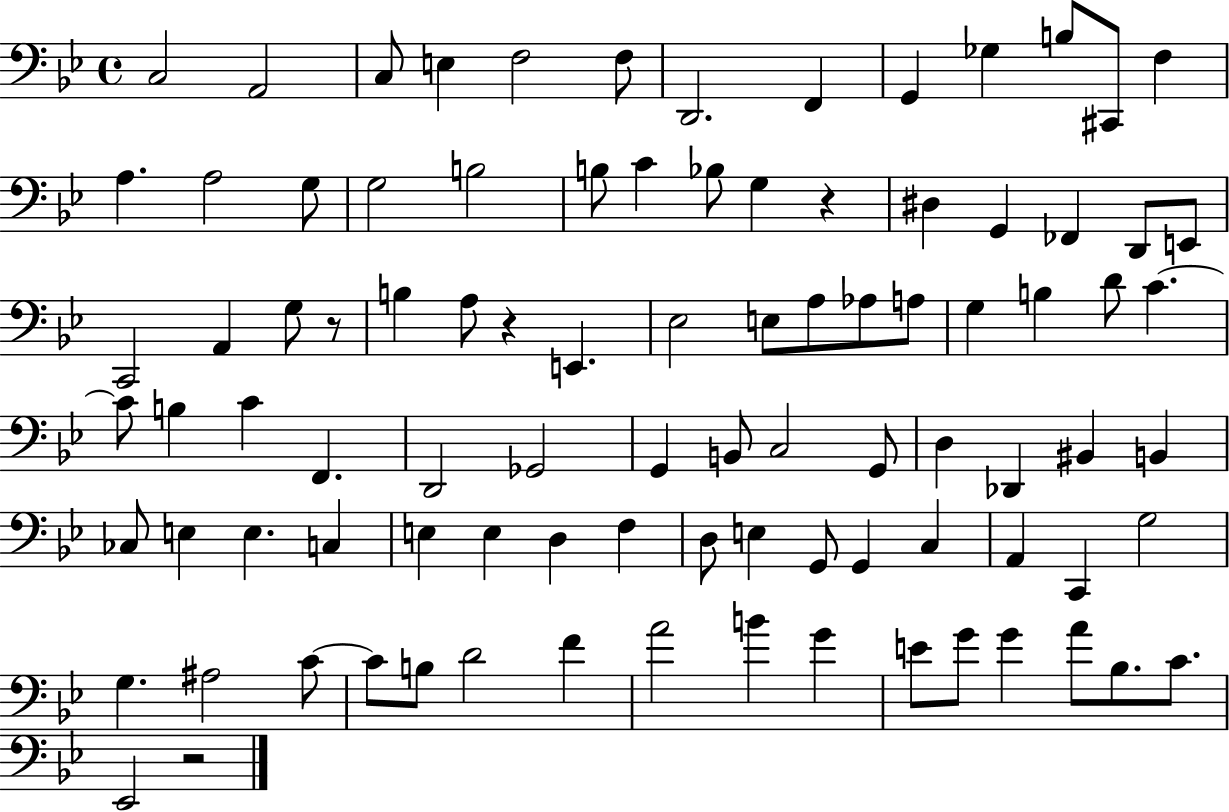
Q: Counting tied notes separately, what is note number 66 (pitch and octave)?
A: E3